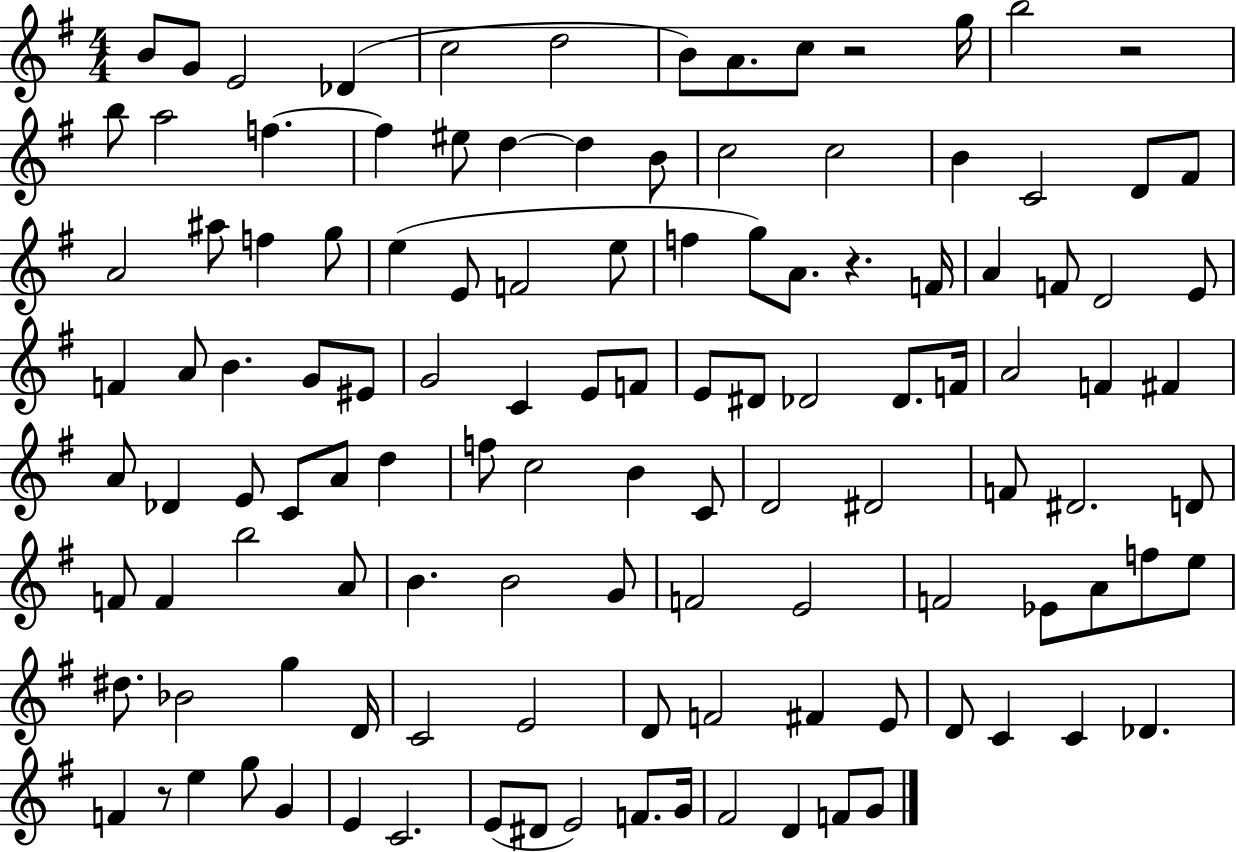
{
  \clef treble
  \numericTimeSignature
  \time 4/4
  \key g \major
  b'8 g'8 e'2 des'4( | c''2 d''2 | b'8) a'8. c''8 r2 g''16 | b''2 r2 | \break b''8 a''2 f''4.~ | f''4 eis''8 d''4~ d''4 b'8 | c''2 c''2 | b'4 c'2 d'8 fis'8 | \break a'2 ais''8 f''4 g''8 | e''4( e'8 f'2 e''8 | f''4 g''8) a'8. r4. f'16 | a'4 f'8 d'2 e'8 | \break f'4 a'8 b'4. g'8 eis'8 | g'2 c'4 e'8 f'8 | e'8 dis'8 des'2 des'8. f'16 | a'2 f'4 fis'4 | \break a'8 des'4 e'8 c'8 a'8 d''4 | f''8 c''2 b'4 c'8 | d'2 dis'2 | f'8 dis'2. d'8 | \break f'8 f'4 b''2 a'8 | b'4. b'2 g'8 | f'2 e'2 | f'2 ees'8 a'8 f''8 e''8 | \break dis''8. bes'2 g''4 d'16 | c'2 e'2 | d'8 f'2 fis'4 e'8 | d'8 c'4 c'4 des'4. | \break f'4 r8 e''4 g''8 g'4 | e'4 c'2. | e'8( dis'8 e'2) f'8. g'16 | fis'2 d'4 f'8 g'8 | \break \bar "|."
}